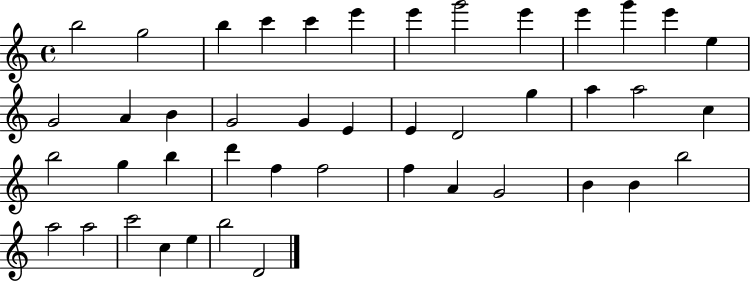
{
  \clef treble
  \time 4/4
  \defaultTimeSignature
  \key c \major
  b''2 g''2 | b''4 c'''4 c'''4 e'''4 | e'''4 g'''2 e'''4 | e'''4 g'''4 e'''4 e''4 | \break g'2 a'4 b'4 | g'2 g'4 e'4 | e'4 d'2 g''4 | a''4 a''2 c''4 | \break b''2 g''4 b''4 | d'''4 f''4 f''2 | f''4 a'4 g'2 | b'4 b'4 b''2 | \break a''2 a''2 | c'''2 c''4 e''4 | b''2 d'2 | \bar "|."
}